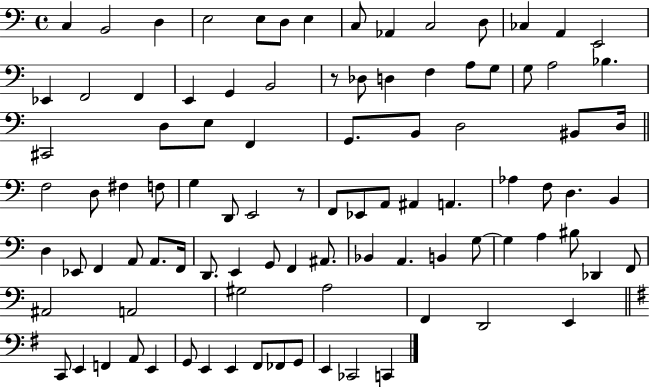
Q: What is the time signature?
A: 4/4